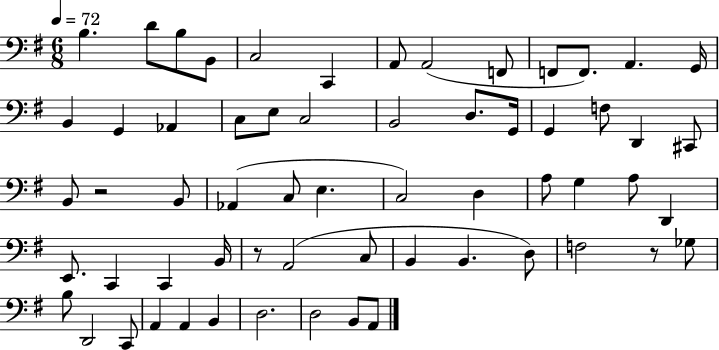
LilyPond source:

{
  \clef bass
  \numericTimeSignature
  \time 6/8
  \key g \major
  \tempo 4 = 72
  b4. d'8 b8 b,8 | c2 c,4 | a,8 a,2( f,8 | f,8 f,8.) a,4. g,16 | \break b,4 g,4 aes,4 | c8 e8 c2 | b,2 d8. g,16 | g,4 f8 d,4 cis,8 | \break b,8 r2 b,8 | aes,4( c8 e4. | c2) d4 | a8 g4 a8 d,4 | \break e,8. c,4 c,4 b,16 | r8 a,2( c8 | b,4 b,4. d8) | f2 r8 ges8 | \break b8 d,2 c,8 | a,4 a,4 b,4 | d2. | d2 b,8 a,8 | \break \bar "|."
}